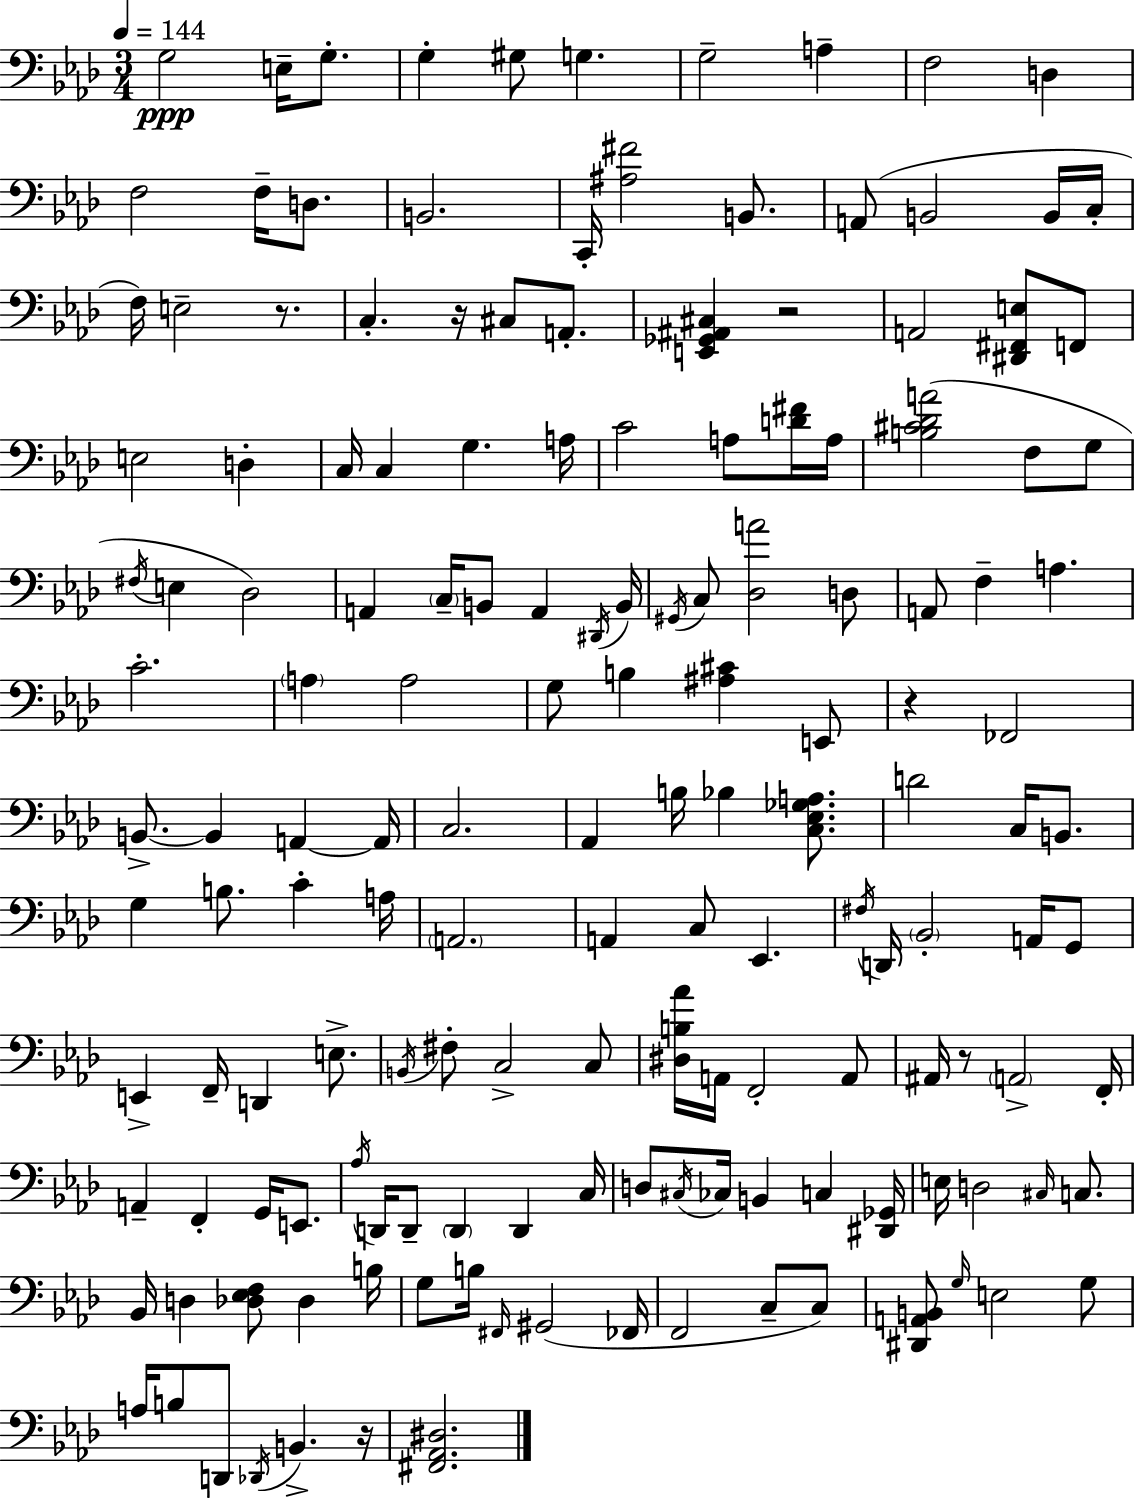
{
  \clef bass
  \numericTimeSignature
  \time 3/4
  \key aes \major
  \tempo 4 = 144
  g2\ppp e16-- g8.-. | g4-. gis8 g4. | g2-- a4-- | f2 d4 | \break f2 f16-- d8. | b,2. | c,16-. <ais fis'>2 b,8. | a,8( b,2 b,16 c16-. | \break f16) e2-- r8. | c4.-. r16 cis8 a,8.-. | <e, ges, ais, cis>4 r2 | a,2 <dis, fis, e>8 f,8 | \break e2 d4-. | c16 c4 g4. a16 | c'2 a8 <d' fis'>16 a16 | <b cis' des' a'>2( f8 g8 | \break \acciaccatura { fis16 } e4 des2) | a,4 \parenthesize c16-- b,8 a,4 \acciaccatura { dis,16 } b,16 | \acciaccatura { gis,16 } c8 <des a'>2 d8 | a,8 f4-- a4. | \break c'2.-. | \parenthesize a4 a2 | g8 b4 <ais cis'>4 e,8 | r4 fes,2 | \break b,8.->~ b,4 a,4~ a,16 | c2. | aes,4 b16 bes4 <c ees ges a>8. | d'2 c16 b,8. | \break g4 b8. c'4-. a16 | \parenthesize a,2. | a,4 c8 ees,4. | \acciaccatura { fis16 } d,16 \parenthesize bes,2-. a,16 g,8 | \break e,4-> f,16-- d,4 e8.-> | \acciaccatura { b,16 } fis8-. c2-> c8 | <dis b aes'>16 a,16 f,2-. a,8 | ais,16 r8 \parenthesize a,2-> f,16-. | \break a,4-- f,4-. g,16 e,8. | \acciaccatura { aes16 } d,16 d,8-- \parenthesize d,4 d,4 c16 | d8 \acciaccatura { cis16 } ces16 b,4 c4 <dis, ges,>16 | e16 d2 \grace { cis16 } c8. | \break bes,16 d4 <des ees f>8 des4 b16 | g8 b16 \grace { fis,16 }( gis,2 fes,16 | f,2 c8-- c8) | <dis, a, b,>8 \grace { g16 } e2 g8 | \break a16 b8 d,8 \acciaccatura { des,16 } b,4.-> r16 | <fis, aes, dis>2. | \bar "|."
}